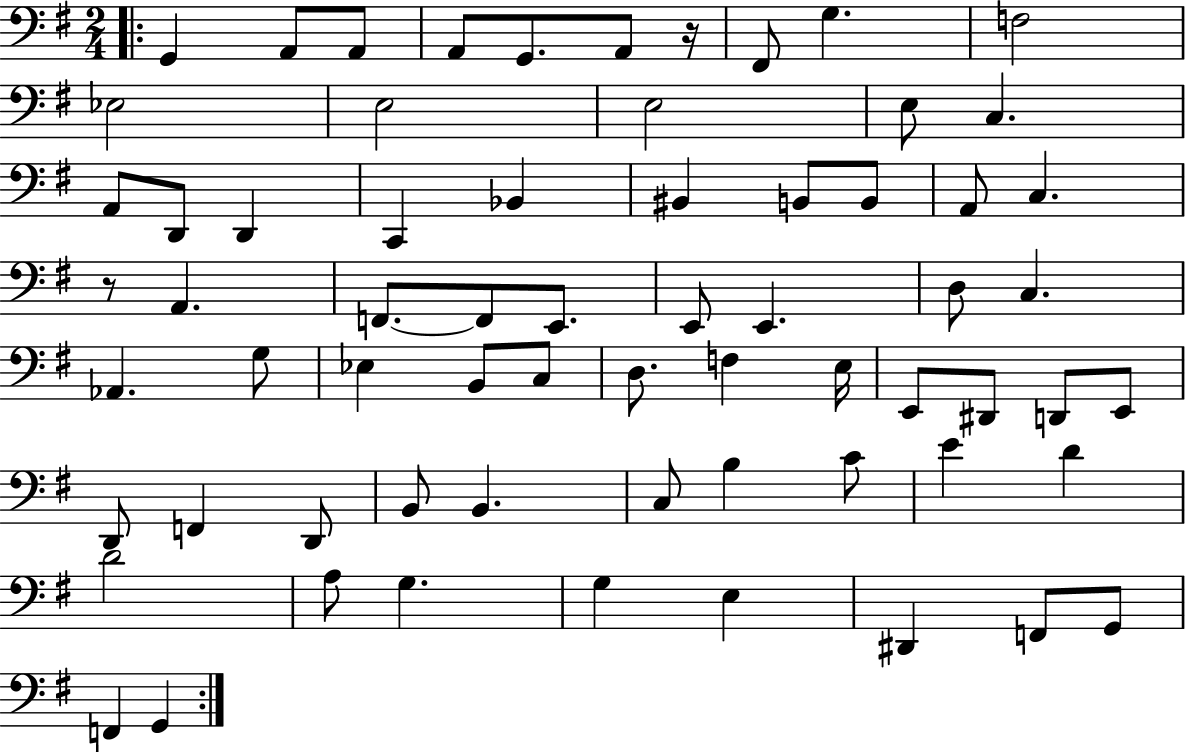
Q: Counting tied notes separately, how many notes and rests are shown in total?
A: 66